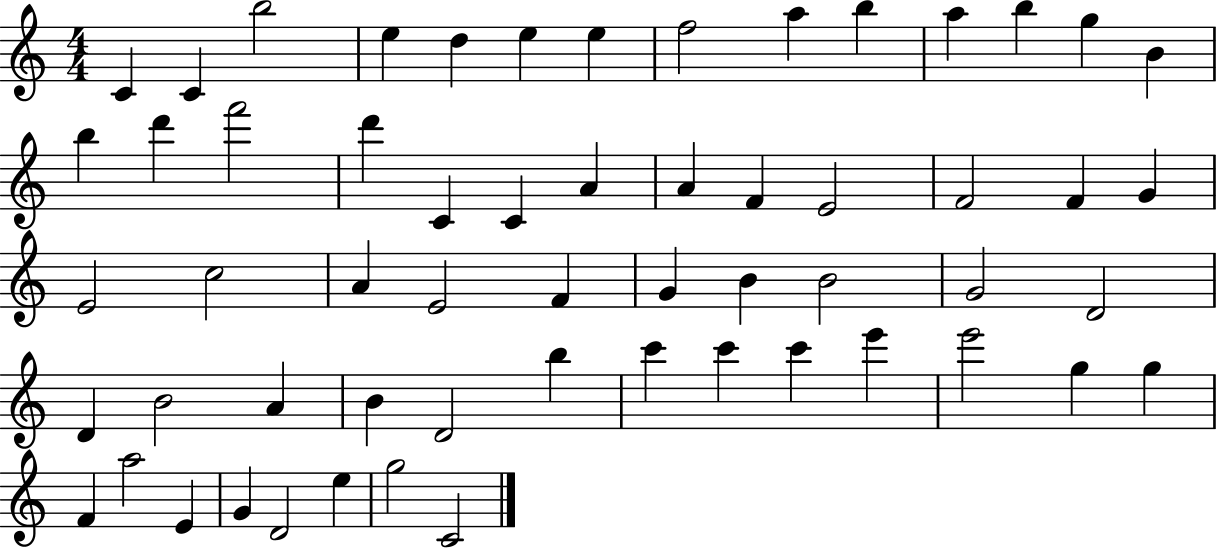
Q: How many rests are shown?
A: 0